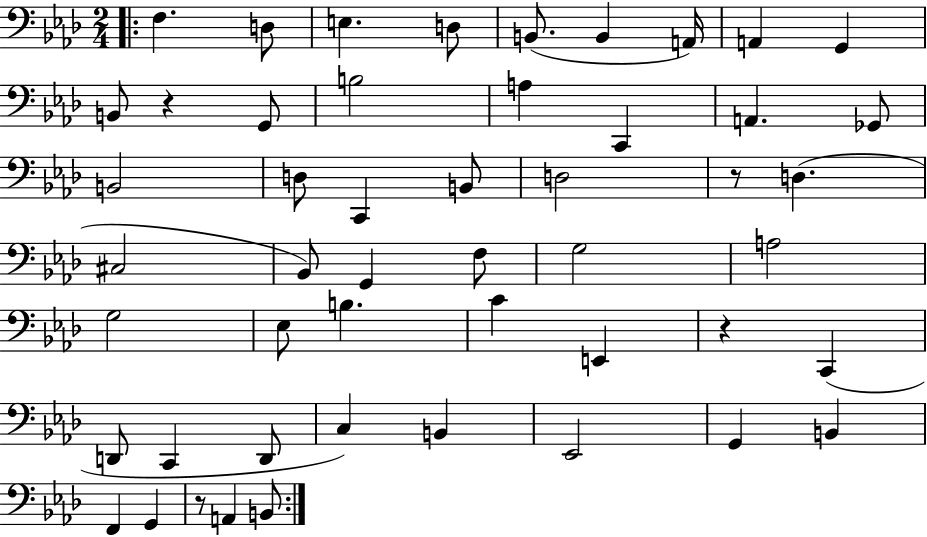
{
  \clef bass
  \numericTimeSignature
  \time 2/4
  \key aes \major
  \repeat volta 2 { \bar ".|:" f4. d8 | e4. d8 | b,8.( b,4 a,16) | a,4 g,4 | \break b,8 r4 g,8 | b2 | a4 c,4 | a,4. ges,8 | \break b,2 | d8 c,4 b,8 | d2 | r8 d4.( | \break cis2 | bes,8) g,4 f8 | g2 | a2 | \break g2 | ees8 b4. | c'4 e,4 | r4 c,4( | \break d,8 c,4 d,8 | c4) b,4 | ees,2 | g,4 b,4 | \break f,4 g,4 | r8 a,4 b,8 | }
}